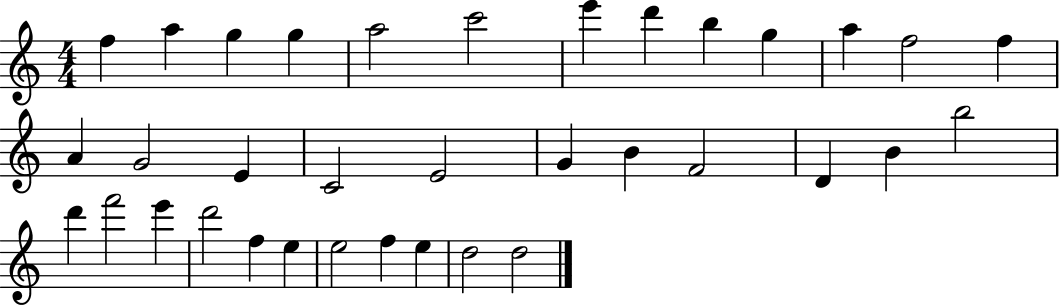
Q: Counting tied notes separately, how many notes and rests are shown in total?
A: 35